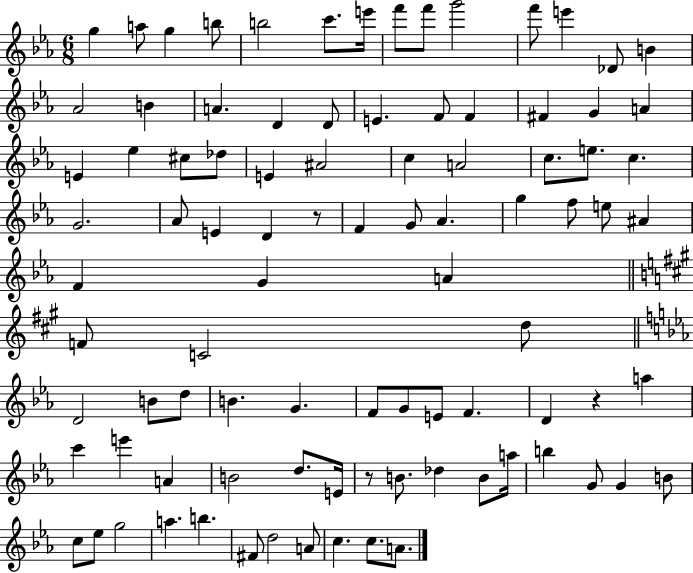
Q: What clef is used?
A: treble